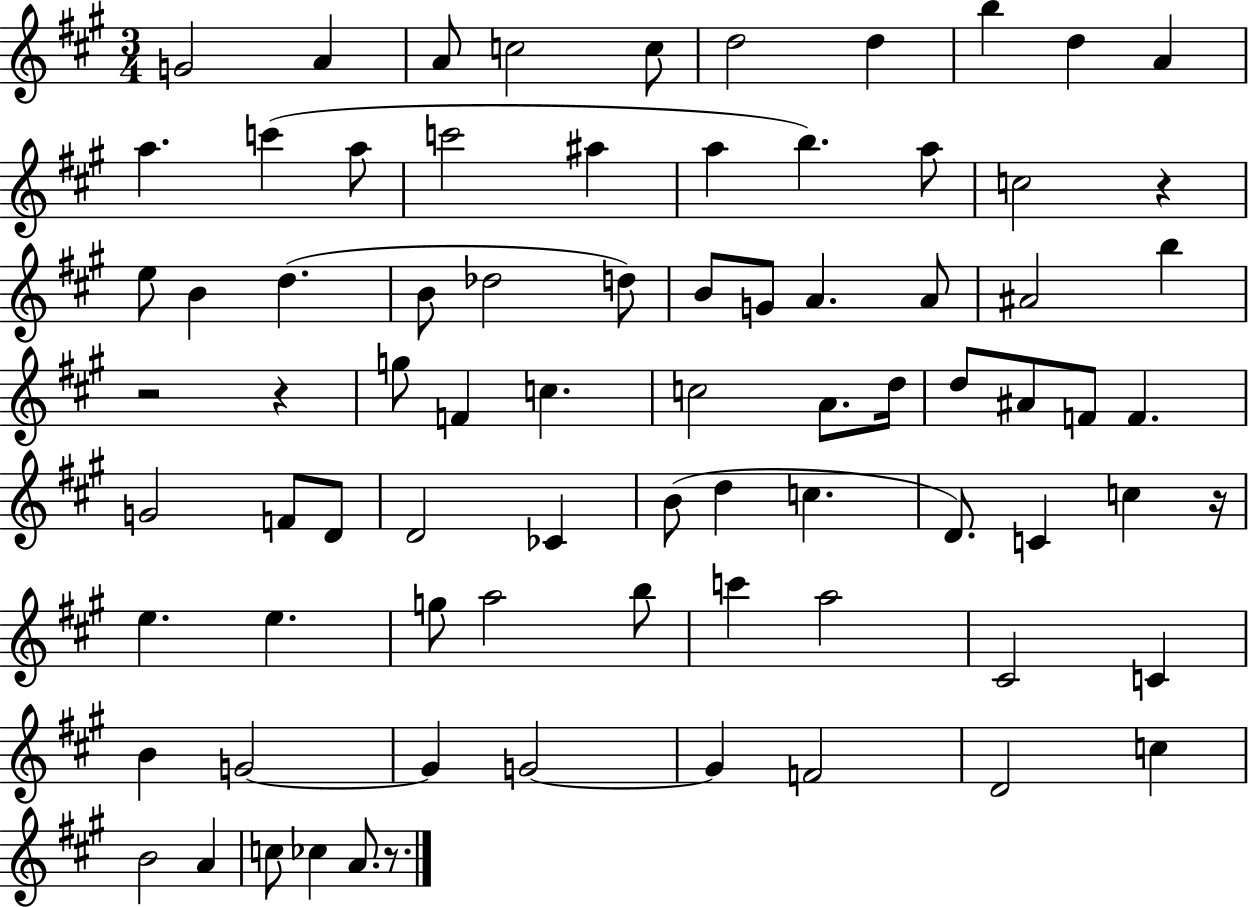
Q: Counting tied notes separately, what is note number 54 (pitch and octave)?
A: E5